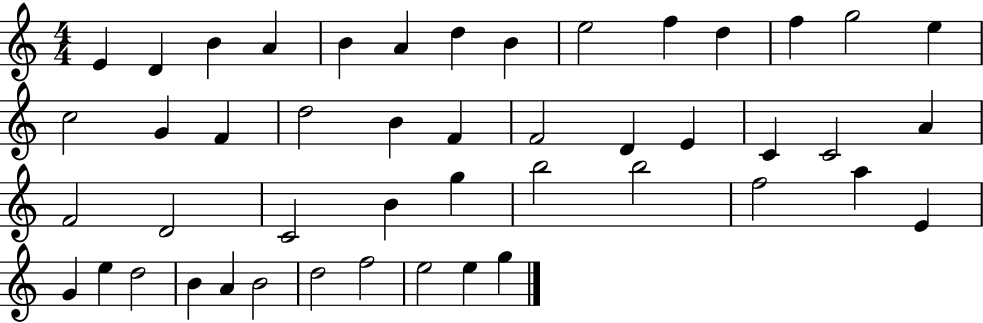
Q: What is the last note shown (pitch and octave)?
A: G5